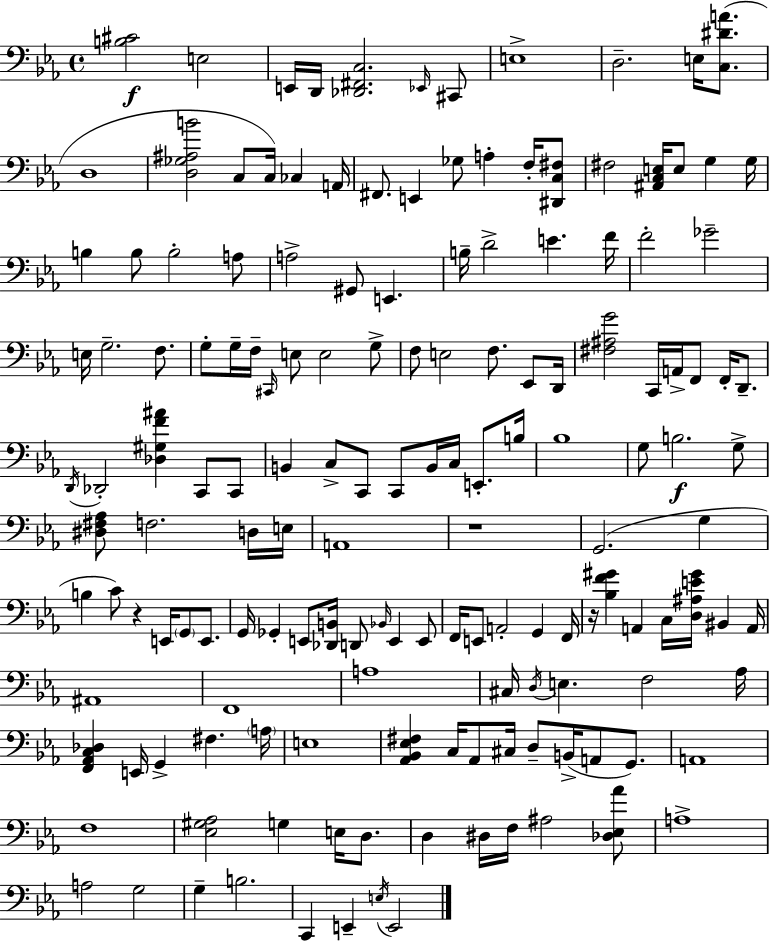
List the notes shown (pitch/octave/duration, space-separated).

[B3,C#4]/h E3/h E2/s D2/s [Db2,F#2,C3]/h. {Eb2/s} C#2/e E3/w D3/h. E3/s [C3,D#4,A4]/e. D3/w [D3,Gb3,A#3,B4]/h C3/e C3/s Cb3/q A2/s F#2/e. E2/q Gb3/e A3/q F3/s [D#2,C3,F#3]/e F#3/h [A#2,C3,E3]/s E3/e G3/q G3/s B3/q B3/e B3/h A3/e A3/h G#2/e E2/q. B3/s D4/h E4/q. F4/s F4/h Gb4/h E3/s G3/h. F3/e. G3/e G3/s F3/s {C#2/s} E3/e E3/h G3/e F3/e E3/h F3/e. Eb2/e D2/s [F#3,A#3,G4]/h C2/s A2/s F2/e F2/s D2/e. {D2/s} Db2/h [Db3,G#3,F4,A#4]/q C2/e C2/e B2/q C3/e C2/e C2/e B2/s C3/s E2/e. B3/s Bb3/w G3/e B3/h. G3/e [D#3,F#3,Ab3]/e F3/h. D3/s E3/s A2/w R/w G2/h. G3/q B3/q C4/e R/q E2/s G2/e E2/e. G2/s Gb2/q E2/e [Db2,B2]/s D2/e {Bb2/s} E2/q E2/e F2/s E2/e A2/h G2/q F2/s R/s [Bb3,F4,G#4]/q A2/q C3/s [D3,A#3,E4,G#4]/s B#2/q A2/s A#2/w F2/w A3/w C#3/s {D3/s} E3/q. F3/h Ab3/s [F2,Ab2,C3,Db3]/q E2/s G2/q F#3/q. A3/s E3/w [Ab2,Bb2,Eb3,F#3]/q C3/s Ab2/e C#3/s D3/e B2/s A2/e G2/e. A2/w F3/w [Eb3,G#3,Ab3]/h G3/q E3/s D3/e. D3/q D#3/s F3/s A#3/h [Db3,Eb3,Ab4]/e A3/w A3/h G3/h G3/q B3/h. C2/q E2/q {E3/s} E2/h